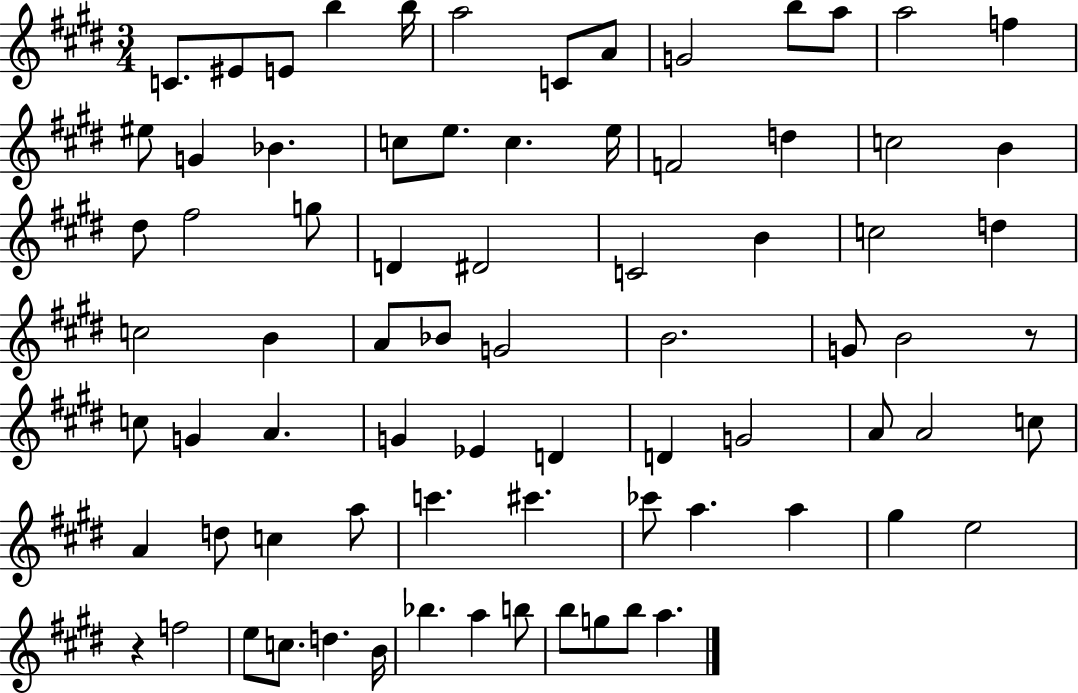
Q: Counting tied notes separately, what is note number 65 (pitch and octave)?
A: E5